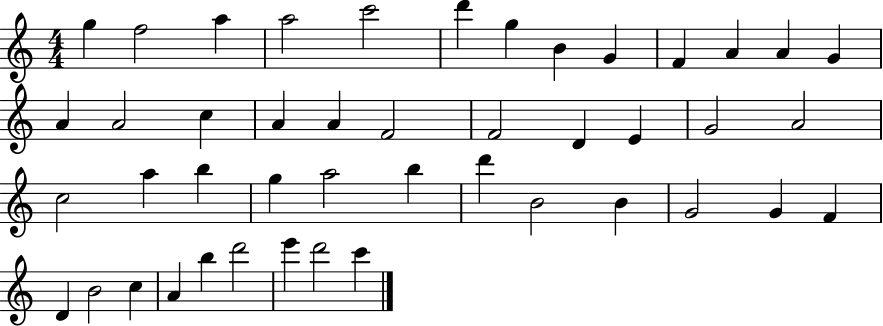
X:1
T:
M:4/4
L:1/8
K:C
g2 f4 a2 | a4 c'4 | d'2 g2 B2 G2 | F2 A2 A2 G2 |
A2 A4 c2 | A2 A2 F4 | F4 D2 E2 | G4 A4 |
c4 a2 b2 | g2 a4 b2 | d'2 B4 B2 | G4 G2 F2 |
D2 B4 c2 | A2 b2 d'4 | e'2 d'4 c'2 |]